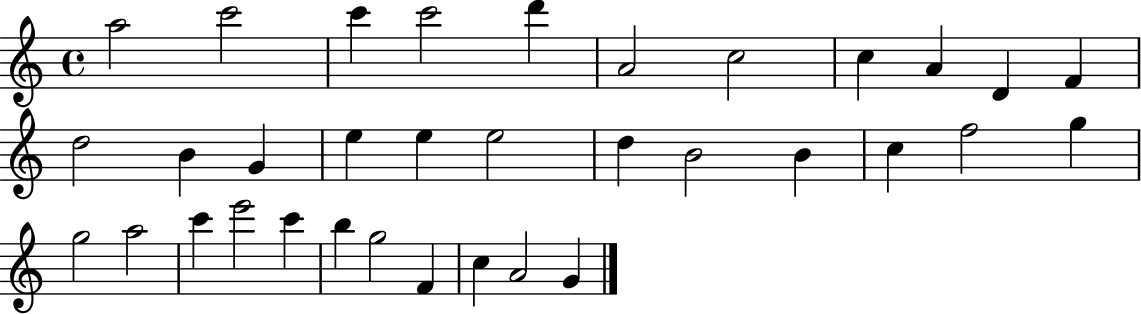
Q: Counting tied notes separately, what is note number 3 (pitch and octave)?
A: C6